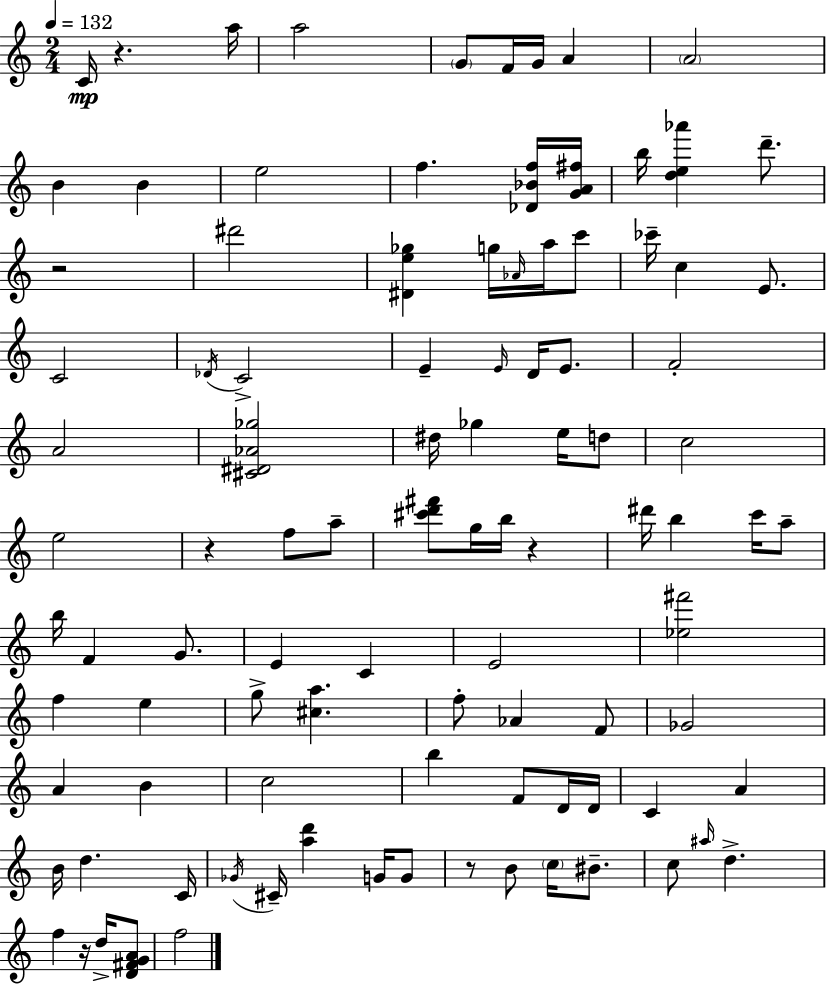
X:1
T:
M:2/4
L:1/8
Q:1/4=132
K:C
!mp!C/2 z3 a/2 | a4 | G F/2 G/2 A2 | A4 |
B2 B2 | e4 | f3 [_D_Bf]/2 [GA^f]/2 | b/2 [de_a']2 !tenuto!d'3/2 |
z4 | ^d'4 | [^De_g]2 =g/2 {_A/2} =a/2 c' | !tenuto!_c'/2 =c2 E3/2 |
C4 | {/_D/2} !accent!C4 | !tenuto!E2 {E/2} D/2 E3/2 | .F4 |
A4 | [^C^D_A_g]4 | ^d/2 _g2 e/2 =d | c4 |
e4 | z2 f !tenuto!a | [^c'd'^f'] g/2 b/2 z2 | ^d'/2 b2 c'/2 !tenuto!a |
b/2 F2 G3/2 | E2 C2 | E4 | [_e^f']4 |
f2 e2 | !accent!g [^ca]3 | .f _A2 F | _G4 |
A2 B2 | c4 | b2 F D/2 D/2 | C2 A2 |
B/2 d3 C/2 | {/_G/2} !tenuto!^C/2 [ad']2 =G/2 =G | z B c/2 !tenuto!^B3/2 | c {^a/2} !accent!d3 |
f2 z/2 !accent!d/2 [D^FGA] | f4 |]